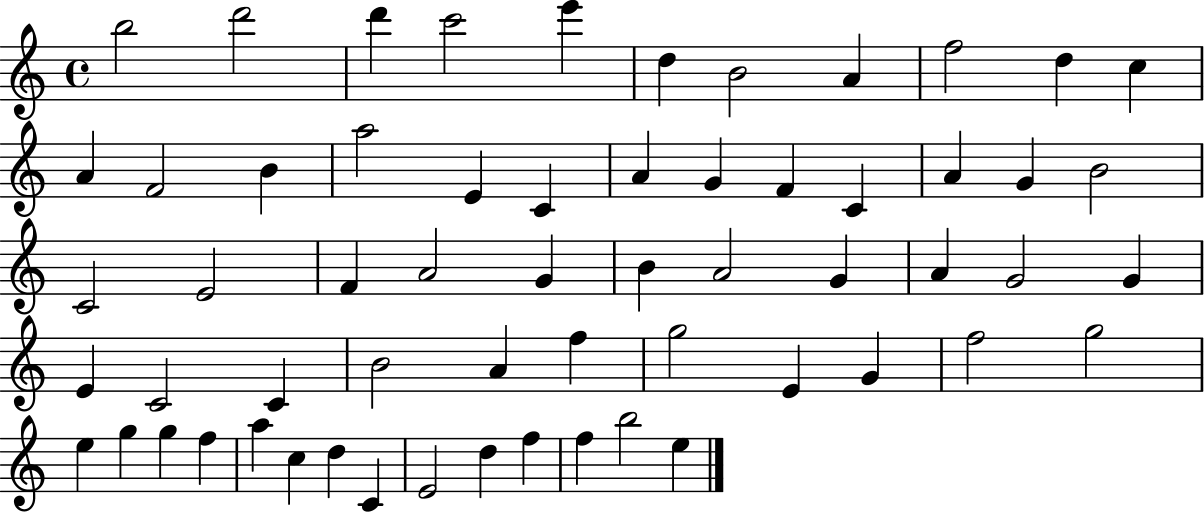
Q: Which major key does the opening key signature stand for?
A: C major